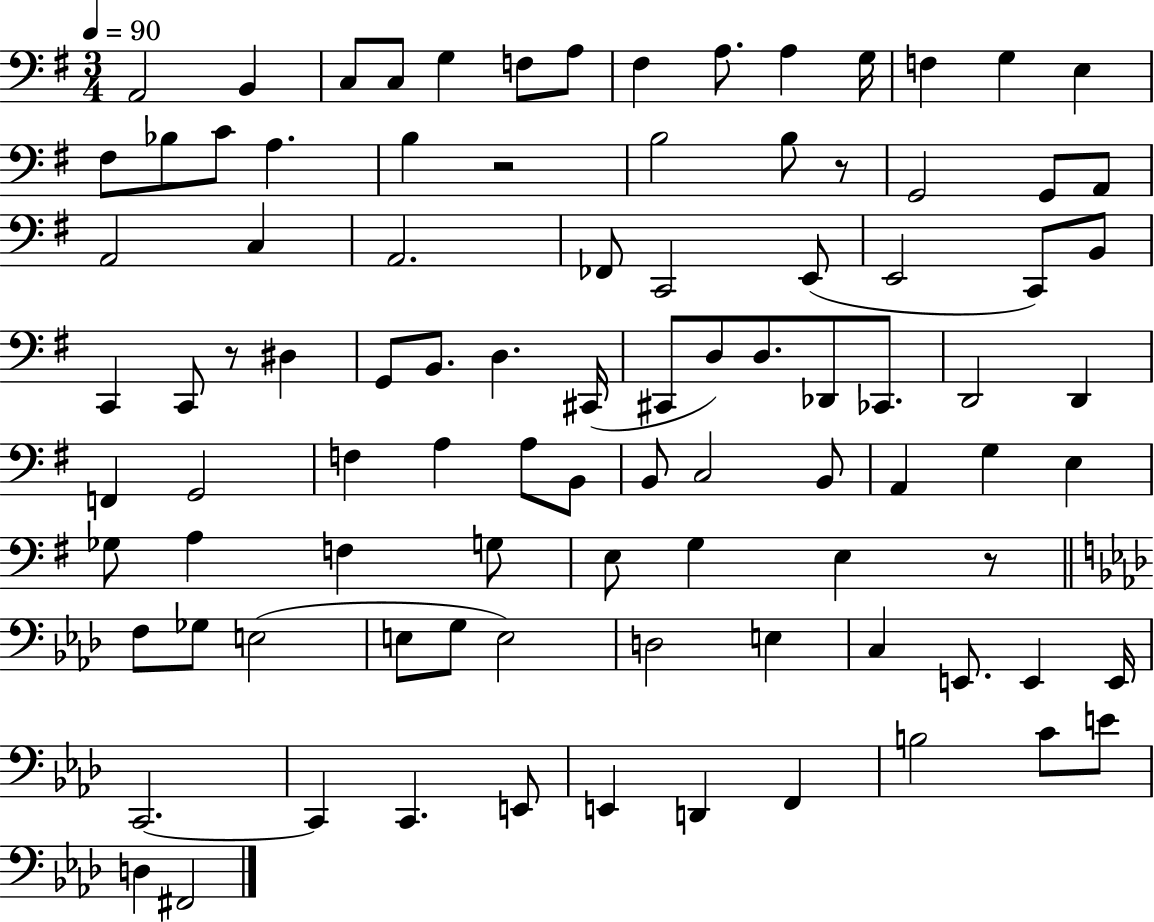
{
  \clef bass
  \numericTimeSignature
  \time 3/4
  \key g \major
  \tempo 4 = 90
  a,2 b,4 | c8 c8 g4 f8 a8 | fis4 a8. a4 g16 | f4 g4 e4 | \break fis8 bes8 c'8 a4. | b4 r2 | b2 b8 r8 | g,2 g,8 a,8 | \break a,2 c4 | a,2. | fes,8 c,2 e,8( | e,2 c,8) b,8 | \break c,4 c,8 r8 dis4 | g,8 b,8. d4. cis,16( | cis,8 d8) d8. des,8 ces,8. | d,2 d,4 | \break f,4 g,2 | f4 a4 a8 b,8 | b,8 c2 b,8 | a,4 g4 e4 | \break ges8 a4 f4 g8 | e8 g4 e4 r8 | \bar "||" \break \key aes \major f8 ges8 e2( | e8 g8 e2) | d2 e4 | c4 e,8. e,4 e,16 | \break c,2.~ | c,4 c,4. e,8 | e,4 d,4 f,4 | b2 c'8 e'8 | \break d4 fis,2 | \bar "|."
}